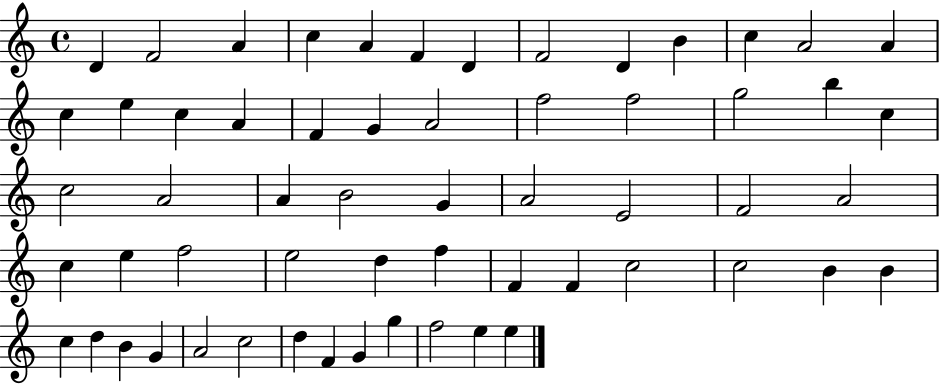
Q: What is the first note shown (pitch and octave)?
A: D4